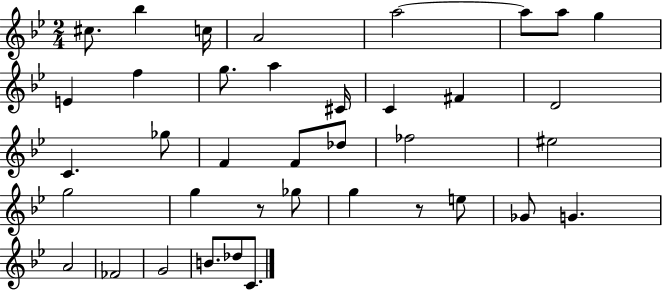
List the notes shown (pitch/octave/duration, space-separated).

C#5/e. Bb5/q C5/s A4/h A5/h A5/e A5/e G5/q E4/q F5/q G5/e. A5/q C#4/s C4/q F#4/q D4/h C4/q. Gb5/e F4/q F4/e Db5/e Fb5/h E#5/h G5/h G5/q R/e Gb5/e G5/q R/e E5/e Gb4/e G4/q. A4/h Fb4/h G4/h B4/e. Db5/e C4/e.